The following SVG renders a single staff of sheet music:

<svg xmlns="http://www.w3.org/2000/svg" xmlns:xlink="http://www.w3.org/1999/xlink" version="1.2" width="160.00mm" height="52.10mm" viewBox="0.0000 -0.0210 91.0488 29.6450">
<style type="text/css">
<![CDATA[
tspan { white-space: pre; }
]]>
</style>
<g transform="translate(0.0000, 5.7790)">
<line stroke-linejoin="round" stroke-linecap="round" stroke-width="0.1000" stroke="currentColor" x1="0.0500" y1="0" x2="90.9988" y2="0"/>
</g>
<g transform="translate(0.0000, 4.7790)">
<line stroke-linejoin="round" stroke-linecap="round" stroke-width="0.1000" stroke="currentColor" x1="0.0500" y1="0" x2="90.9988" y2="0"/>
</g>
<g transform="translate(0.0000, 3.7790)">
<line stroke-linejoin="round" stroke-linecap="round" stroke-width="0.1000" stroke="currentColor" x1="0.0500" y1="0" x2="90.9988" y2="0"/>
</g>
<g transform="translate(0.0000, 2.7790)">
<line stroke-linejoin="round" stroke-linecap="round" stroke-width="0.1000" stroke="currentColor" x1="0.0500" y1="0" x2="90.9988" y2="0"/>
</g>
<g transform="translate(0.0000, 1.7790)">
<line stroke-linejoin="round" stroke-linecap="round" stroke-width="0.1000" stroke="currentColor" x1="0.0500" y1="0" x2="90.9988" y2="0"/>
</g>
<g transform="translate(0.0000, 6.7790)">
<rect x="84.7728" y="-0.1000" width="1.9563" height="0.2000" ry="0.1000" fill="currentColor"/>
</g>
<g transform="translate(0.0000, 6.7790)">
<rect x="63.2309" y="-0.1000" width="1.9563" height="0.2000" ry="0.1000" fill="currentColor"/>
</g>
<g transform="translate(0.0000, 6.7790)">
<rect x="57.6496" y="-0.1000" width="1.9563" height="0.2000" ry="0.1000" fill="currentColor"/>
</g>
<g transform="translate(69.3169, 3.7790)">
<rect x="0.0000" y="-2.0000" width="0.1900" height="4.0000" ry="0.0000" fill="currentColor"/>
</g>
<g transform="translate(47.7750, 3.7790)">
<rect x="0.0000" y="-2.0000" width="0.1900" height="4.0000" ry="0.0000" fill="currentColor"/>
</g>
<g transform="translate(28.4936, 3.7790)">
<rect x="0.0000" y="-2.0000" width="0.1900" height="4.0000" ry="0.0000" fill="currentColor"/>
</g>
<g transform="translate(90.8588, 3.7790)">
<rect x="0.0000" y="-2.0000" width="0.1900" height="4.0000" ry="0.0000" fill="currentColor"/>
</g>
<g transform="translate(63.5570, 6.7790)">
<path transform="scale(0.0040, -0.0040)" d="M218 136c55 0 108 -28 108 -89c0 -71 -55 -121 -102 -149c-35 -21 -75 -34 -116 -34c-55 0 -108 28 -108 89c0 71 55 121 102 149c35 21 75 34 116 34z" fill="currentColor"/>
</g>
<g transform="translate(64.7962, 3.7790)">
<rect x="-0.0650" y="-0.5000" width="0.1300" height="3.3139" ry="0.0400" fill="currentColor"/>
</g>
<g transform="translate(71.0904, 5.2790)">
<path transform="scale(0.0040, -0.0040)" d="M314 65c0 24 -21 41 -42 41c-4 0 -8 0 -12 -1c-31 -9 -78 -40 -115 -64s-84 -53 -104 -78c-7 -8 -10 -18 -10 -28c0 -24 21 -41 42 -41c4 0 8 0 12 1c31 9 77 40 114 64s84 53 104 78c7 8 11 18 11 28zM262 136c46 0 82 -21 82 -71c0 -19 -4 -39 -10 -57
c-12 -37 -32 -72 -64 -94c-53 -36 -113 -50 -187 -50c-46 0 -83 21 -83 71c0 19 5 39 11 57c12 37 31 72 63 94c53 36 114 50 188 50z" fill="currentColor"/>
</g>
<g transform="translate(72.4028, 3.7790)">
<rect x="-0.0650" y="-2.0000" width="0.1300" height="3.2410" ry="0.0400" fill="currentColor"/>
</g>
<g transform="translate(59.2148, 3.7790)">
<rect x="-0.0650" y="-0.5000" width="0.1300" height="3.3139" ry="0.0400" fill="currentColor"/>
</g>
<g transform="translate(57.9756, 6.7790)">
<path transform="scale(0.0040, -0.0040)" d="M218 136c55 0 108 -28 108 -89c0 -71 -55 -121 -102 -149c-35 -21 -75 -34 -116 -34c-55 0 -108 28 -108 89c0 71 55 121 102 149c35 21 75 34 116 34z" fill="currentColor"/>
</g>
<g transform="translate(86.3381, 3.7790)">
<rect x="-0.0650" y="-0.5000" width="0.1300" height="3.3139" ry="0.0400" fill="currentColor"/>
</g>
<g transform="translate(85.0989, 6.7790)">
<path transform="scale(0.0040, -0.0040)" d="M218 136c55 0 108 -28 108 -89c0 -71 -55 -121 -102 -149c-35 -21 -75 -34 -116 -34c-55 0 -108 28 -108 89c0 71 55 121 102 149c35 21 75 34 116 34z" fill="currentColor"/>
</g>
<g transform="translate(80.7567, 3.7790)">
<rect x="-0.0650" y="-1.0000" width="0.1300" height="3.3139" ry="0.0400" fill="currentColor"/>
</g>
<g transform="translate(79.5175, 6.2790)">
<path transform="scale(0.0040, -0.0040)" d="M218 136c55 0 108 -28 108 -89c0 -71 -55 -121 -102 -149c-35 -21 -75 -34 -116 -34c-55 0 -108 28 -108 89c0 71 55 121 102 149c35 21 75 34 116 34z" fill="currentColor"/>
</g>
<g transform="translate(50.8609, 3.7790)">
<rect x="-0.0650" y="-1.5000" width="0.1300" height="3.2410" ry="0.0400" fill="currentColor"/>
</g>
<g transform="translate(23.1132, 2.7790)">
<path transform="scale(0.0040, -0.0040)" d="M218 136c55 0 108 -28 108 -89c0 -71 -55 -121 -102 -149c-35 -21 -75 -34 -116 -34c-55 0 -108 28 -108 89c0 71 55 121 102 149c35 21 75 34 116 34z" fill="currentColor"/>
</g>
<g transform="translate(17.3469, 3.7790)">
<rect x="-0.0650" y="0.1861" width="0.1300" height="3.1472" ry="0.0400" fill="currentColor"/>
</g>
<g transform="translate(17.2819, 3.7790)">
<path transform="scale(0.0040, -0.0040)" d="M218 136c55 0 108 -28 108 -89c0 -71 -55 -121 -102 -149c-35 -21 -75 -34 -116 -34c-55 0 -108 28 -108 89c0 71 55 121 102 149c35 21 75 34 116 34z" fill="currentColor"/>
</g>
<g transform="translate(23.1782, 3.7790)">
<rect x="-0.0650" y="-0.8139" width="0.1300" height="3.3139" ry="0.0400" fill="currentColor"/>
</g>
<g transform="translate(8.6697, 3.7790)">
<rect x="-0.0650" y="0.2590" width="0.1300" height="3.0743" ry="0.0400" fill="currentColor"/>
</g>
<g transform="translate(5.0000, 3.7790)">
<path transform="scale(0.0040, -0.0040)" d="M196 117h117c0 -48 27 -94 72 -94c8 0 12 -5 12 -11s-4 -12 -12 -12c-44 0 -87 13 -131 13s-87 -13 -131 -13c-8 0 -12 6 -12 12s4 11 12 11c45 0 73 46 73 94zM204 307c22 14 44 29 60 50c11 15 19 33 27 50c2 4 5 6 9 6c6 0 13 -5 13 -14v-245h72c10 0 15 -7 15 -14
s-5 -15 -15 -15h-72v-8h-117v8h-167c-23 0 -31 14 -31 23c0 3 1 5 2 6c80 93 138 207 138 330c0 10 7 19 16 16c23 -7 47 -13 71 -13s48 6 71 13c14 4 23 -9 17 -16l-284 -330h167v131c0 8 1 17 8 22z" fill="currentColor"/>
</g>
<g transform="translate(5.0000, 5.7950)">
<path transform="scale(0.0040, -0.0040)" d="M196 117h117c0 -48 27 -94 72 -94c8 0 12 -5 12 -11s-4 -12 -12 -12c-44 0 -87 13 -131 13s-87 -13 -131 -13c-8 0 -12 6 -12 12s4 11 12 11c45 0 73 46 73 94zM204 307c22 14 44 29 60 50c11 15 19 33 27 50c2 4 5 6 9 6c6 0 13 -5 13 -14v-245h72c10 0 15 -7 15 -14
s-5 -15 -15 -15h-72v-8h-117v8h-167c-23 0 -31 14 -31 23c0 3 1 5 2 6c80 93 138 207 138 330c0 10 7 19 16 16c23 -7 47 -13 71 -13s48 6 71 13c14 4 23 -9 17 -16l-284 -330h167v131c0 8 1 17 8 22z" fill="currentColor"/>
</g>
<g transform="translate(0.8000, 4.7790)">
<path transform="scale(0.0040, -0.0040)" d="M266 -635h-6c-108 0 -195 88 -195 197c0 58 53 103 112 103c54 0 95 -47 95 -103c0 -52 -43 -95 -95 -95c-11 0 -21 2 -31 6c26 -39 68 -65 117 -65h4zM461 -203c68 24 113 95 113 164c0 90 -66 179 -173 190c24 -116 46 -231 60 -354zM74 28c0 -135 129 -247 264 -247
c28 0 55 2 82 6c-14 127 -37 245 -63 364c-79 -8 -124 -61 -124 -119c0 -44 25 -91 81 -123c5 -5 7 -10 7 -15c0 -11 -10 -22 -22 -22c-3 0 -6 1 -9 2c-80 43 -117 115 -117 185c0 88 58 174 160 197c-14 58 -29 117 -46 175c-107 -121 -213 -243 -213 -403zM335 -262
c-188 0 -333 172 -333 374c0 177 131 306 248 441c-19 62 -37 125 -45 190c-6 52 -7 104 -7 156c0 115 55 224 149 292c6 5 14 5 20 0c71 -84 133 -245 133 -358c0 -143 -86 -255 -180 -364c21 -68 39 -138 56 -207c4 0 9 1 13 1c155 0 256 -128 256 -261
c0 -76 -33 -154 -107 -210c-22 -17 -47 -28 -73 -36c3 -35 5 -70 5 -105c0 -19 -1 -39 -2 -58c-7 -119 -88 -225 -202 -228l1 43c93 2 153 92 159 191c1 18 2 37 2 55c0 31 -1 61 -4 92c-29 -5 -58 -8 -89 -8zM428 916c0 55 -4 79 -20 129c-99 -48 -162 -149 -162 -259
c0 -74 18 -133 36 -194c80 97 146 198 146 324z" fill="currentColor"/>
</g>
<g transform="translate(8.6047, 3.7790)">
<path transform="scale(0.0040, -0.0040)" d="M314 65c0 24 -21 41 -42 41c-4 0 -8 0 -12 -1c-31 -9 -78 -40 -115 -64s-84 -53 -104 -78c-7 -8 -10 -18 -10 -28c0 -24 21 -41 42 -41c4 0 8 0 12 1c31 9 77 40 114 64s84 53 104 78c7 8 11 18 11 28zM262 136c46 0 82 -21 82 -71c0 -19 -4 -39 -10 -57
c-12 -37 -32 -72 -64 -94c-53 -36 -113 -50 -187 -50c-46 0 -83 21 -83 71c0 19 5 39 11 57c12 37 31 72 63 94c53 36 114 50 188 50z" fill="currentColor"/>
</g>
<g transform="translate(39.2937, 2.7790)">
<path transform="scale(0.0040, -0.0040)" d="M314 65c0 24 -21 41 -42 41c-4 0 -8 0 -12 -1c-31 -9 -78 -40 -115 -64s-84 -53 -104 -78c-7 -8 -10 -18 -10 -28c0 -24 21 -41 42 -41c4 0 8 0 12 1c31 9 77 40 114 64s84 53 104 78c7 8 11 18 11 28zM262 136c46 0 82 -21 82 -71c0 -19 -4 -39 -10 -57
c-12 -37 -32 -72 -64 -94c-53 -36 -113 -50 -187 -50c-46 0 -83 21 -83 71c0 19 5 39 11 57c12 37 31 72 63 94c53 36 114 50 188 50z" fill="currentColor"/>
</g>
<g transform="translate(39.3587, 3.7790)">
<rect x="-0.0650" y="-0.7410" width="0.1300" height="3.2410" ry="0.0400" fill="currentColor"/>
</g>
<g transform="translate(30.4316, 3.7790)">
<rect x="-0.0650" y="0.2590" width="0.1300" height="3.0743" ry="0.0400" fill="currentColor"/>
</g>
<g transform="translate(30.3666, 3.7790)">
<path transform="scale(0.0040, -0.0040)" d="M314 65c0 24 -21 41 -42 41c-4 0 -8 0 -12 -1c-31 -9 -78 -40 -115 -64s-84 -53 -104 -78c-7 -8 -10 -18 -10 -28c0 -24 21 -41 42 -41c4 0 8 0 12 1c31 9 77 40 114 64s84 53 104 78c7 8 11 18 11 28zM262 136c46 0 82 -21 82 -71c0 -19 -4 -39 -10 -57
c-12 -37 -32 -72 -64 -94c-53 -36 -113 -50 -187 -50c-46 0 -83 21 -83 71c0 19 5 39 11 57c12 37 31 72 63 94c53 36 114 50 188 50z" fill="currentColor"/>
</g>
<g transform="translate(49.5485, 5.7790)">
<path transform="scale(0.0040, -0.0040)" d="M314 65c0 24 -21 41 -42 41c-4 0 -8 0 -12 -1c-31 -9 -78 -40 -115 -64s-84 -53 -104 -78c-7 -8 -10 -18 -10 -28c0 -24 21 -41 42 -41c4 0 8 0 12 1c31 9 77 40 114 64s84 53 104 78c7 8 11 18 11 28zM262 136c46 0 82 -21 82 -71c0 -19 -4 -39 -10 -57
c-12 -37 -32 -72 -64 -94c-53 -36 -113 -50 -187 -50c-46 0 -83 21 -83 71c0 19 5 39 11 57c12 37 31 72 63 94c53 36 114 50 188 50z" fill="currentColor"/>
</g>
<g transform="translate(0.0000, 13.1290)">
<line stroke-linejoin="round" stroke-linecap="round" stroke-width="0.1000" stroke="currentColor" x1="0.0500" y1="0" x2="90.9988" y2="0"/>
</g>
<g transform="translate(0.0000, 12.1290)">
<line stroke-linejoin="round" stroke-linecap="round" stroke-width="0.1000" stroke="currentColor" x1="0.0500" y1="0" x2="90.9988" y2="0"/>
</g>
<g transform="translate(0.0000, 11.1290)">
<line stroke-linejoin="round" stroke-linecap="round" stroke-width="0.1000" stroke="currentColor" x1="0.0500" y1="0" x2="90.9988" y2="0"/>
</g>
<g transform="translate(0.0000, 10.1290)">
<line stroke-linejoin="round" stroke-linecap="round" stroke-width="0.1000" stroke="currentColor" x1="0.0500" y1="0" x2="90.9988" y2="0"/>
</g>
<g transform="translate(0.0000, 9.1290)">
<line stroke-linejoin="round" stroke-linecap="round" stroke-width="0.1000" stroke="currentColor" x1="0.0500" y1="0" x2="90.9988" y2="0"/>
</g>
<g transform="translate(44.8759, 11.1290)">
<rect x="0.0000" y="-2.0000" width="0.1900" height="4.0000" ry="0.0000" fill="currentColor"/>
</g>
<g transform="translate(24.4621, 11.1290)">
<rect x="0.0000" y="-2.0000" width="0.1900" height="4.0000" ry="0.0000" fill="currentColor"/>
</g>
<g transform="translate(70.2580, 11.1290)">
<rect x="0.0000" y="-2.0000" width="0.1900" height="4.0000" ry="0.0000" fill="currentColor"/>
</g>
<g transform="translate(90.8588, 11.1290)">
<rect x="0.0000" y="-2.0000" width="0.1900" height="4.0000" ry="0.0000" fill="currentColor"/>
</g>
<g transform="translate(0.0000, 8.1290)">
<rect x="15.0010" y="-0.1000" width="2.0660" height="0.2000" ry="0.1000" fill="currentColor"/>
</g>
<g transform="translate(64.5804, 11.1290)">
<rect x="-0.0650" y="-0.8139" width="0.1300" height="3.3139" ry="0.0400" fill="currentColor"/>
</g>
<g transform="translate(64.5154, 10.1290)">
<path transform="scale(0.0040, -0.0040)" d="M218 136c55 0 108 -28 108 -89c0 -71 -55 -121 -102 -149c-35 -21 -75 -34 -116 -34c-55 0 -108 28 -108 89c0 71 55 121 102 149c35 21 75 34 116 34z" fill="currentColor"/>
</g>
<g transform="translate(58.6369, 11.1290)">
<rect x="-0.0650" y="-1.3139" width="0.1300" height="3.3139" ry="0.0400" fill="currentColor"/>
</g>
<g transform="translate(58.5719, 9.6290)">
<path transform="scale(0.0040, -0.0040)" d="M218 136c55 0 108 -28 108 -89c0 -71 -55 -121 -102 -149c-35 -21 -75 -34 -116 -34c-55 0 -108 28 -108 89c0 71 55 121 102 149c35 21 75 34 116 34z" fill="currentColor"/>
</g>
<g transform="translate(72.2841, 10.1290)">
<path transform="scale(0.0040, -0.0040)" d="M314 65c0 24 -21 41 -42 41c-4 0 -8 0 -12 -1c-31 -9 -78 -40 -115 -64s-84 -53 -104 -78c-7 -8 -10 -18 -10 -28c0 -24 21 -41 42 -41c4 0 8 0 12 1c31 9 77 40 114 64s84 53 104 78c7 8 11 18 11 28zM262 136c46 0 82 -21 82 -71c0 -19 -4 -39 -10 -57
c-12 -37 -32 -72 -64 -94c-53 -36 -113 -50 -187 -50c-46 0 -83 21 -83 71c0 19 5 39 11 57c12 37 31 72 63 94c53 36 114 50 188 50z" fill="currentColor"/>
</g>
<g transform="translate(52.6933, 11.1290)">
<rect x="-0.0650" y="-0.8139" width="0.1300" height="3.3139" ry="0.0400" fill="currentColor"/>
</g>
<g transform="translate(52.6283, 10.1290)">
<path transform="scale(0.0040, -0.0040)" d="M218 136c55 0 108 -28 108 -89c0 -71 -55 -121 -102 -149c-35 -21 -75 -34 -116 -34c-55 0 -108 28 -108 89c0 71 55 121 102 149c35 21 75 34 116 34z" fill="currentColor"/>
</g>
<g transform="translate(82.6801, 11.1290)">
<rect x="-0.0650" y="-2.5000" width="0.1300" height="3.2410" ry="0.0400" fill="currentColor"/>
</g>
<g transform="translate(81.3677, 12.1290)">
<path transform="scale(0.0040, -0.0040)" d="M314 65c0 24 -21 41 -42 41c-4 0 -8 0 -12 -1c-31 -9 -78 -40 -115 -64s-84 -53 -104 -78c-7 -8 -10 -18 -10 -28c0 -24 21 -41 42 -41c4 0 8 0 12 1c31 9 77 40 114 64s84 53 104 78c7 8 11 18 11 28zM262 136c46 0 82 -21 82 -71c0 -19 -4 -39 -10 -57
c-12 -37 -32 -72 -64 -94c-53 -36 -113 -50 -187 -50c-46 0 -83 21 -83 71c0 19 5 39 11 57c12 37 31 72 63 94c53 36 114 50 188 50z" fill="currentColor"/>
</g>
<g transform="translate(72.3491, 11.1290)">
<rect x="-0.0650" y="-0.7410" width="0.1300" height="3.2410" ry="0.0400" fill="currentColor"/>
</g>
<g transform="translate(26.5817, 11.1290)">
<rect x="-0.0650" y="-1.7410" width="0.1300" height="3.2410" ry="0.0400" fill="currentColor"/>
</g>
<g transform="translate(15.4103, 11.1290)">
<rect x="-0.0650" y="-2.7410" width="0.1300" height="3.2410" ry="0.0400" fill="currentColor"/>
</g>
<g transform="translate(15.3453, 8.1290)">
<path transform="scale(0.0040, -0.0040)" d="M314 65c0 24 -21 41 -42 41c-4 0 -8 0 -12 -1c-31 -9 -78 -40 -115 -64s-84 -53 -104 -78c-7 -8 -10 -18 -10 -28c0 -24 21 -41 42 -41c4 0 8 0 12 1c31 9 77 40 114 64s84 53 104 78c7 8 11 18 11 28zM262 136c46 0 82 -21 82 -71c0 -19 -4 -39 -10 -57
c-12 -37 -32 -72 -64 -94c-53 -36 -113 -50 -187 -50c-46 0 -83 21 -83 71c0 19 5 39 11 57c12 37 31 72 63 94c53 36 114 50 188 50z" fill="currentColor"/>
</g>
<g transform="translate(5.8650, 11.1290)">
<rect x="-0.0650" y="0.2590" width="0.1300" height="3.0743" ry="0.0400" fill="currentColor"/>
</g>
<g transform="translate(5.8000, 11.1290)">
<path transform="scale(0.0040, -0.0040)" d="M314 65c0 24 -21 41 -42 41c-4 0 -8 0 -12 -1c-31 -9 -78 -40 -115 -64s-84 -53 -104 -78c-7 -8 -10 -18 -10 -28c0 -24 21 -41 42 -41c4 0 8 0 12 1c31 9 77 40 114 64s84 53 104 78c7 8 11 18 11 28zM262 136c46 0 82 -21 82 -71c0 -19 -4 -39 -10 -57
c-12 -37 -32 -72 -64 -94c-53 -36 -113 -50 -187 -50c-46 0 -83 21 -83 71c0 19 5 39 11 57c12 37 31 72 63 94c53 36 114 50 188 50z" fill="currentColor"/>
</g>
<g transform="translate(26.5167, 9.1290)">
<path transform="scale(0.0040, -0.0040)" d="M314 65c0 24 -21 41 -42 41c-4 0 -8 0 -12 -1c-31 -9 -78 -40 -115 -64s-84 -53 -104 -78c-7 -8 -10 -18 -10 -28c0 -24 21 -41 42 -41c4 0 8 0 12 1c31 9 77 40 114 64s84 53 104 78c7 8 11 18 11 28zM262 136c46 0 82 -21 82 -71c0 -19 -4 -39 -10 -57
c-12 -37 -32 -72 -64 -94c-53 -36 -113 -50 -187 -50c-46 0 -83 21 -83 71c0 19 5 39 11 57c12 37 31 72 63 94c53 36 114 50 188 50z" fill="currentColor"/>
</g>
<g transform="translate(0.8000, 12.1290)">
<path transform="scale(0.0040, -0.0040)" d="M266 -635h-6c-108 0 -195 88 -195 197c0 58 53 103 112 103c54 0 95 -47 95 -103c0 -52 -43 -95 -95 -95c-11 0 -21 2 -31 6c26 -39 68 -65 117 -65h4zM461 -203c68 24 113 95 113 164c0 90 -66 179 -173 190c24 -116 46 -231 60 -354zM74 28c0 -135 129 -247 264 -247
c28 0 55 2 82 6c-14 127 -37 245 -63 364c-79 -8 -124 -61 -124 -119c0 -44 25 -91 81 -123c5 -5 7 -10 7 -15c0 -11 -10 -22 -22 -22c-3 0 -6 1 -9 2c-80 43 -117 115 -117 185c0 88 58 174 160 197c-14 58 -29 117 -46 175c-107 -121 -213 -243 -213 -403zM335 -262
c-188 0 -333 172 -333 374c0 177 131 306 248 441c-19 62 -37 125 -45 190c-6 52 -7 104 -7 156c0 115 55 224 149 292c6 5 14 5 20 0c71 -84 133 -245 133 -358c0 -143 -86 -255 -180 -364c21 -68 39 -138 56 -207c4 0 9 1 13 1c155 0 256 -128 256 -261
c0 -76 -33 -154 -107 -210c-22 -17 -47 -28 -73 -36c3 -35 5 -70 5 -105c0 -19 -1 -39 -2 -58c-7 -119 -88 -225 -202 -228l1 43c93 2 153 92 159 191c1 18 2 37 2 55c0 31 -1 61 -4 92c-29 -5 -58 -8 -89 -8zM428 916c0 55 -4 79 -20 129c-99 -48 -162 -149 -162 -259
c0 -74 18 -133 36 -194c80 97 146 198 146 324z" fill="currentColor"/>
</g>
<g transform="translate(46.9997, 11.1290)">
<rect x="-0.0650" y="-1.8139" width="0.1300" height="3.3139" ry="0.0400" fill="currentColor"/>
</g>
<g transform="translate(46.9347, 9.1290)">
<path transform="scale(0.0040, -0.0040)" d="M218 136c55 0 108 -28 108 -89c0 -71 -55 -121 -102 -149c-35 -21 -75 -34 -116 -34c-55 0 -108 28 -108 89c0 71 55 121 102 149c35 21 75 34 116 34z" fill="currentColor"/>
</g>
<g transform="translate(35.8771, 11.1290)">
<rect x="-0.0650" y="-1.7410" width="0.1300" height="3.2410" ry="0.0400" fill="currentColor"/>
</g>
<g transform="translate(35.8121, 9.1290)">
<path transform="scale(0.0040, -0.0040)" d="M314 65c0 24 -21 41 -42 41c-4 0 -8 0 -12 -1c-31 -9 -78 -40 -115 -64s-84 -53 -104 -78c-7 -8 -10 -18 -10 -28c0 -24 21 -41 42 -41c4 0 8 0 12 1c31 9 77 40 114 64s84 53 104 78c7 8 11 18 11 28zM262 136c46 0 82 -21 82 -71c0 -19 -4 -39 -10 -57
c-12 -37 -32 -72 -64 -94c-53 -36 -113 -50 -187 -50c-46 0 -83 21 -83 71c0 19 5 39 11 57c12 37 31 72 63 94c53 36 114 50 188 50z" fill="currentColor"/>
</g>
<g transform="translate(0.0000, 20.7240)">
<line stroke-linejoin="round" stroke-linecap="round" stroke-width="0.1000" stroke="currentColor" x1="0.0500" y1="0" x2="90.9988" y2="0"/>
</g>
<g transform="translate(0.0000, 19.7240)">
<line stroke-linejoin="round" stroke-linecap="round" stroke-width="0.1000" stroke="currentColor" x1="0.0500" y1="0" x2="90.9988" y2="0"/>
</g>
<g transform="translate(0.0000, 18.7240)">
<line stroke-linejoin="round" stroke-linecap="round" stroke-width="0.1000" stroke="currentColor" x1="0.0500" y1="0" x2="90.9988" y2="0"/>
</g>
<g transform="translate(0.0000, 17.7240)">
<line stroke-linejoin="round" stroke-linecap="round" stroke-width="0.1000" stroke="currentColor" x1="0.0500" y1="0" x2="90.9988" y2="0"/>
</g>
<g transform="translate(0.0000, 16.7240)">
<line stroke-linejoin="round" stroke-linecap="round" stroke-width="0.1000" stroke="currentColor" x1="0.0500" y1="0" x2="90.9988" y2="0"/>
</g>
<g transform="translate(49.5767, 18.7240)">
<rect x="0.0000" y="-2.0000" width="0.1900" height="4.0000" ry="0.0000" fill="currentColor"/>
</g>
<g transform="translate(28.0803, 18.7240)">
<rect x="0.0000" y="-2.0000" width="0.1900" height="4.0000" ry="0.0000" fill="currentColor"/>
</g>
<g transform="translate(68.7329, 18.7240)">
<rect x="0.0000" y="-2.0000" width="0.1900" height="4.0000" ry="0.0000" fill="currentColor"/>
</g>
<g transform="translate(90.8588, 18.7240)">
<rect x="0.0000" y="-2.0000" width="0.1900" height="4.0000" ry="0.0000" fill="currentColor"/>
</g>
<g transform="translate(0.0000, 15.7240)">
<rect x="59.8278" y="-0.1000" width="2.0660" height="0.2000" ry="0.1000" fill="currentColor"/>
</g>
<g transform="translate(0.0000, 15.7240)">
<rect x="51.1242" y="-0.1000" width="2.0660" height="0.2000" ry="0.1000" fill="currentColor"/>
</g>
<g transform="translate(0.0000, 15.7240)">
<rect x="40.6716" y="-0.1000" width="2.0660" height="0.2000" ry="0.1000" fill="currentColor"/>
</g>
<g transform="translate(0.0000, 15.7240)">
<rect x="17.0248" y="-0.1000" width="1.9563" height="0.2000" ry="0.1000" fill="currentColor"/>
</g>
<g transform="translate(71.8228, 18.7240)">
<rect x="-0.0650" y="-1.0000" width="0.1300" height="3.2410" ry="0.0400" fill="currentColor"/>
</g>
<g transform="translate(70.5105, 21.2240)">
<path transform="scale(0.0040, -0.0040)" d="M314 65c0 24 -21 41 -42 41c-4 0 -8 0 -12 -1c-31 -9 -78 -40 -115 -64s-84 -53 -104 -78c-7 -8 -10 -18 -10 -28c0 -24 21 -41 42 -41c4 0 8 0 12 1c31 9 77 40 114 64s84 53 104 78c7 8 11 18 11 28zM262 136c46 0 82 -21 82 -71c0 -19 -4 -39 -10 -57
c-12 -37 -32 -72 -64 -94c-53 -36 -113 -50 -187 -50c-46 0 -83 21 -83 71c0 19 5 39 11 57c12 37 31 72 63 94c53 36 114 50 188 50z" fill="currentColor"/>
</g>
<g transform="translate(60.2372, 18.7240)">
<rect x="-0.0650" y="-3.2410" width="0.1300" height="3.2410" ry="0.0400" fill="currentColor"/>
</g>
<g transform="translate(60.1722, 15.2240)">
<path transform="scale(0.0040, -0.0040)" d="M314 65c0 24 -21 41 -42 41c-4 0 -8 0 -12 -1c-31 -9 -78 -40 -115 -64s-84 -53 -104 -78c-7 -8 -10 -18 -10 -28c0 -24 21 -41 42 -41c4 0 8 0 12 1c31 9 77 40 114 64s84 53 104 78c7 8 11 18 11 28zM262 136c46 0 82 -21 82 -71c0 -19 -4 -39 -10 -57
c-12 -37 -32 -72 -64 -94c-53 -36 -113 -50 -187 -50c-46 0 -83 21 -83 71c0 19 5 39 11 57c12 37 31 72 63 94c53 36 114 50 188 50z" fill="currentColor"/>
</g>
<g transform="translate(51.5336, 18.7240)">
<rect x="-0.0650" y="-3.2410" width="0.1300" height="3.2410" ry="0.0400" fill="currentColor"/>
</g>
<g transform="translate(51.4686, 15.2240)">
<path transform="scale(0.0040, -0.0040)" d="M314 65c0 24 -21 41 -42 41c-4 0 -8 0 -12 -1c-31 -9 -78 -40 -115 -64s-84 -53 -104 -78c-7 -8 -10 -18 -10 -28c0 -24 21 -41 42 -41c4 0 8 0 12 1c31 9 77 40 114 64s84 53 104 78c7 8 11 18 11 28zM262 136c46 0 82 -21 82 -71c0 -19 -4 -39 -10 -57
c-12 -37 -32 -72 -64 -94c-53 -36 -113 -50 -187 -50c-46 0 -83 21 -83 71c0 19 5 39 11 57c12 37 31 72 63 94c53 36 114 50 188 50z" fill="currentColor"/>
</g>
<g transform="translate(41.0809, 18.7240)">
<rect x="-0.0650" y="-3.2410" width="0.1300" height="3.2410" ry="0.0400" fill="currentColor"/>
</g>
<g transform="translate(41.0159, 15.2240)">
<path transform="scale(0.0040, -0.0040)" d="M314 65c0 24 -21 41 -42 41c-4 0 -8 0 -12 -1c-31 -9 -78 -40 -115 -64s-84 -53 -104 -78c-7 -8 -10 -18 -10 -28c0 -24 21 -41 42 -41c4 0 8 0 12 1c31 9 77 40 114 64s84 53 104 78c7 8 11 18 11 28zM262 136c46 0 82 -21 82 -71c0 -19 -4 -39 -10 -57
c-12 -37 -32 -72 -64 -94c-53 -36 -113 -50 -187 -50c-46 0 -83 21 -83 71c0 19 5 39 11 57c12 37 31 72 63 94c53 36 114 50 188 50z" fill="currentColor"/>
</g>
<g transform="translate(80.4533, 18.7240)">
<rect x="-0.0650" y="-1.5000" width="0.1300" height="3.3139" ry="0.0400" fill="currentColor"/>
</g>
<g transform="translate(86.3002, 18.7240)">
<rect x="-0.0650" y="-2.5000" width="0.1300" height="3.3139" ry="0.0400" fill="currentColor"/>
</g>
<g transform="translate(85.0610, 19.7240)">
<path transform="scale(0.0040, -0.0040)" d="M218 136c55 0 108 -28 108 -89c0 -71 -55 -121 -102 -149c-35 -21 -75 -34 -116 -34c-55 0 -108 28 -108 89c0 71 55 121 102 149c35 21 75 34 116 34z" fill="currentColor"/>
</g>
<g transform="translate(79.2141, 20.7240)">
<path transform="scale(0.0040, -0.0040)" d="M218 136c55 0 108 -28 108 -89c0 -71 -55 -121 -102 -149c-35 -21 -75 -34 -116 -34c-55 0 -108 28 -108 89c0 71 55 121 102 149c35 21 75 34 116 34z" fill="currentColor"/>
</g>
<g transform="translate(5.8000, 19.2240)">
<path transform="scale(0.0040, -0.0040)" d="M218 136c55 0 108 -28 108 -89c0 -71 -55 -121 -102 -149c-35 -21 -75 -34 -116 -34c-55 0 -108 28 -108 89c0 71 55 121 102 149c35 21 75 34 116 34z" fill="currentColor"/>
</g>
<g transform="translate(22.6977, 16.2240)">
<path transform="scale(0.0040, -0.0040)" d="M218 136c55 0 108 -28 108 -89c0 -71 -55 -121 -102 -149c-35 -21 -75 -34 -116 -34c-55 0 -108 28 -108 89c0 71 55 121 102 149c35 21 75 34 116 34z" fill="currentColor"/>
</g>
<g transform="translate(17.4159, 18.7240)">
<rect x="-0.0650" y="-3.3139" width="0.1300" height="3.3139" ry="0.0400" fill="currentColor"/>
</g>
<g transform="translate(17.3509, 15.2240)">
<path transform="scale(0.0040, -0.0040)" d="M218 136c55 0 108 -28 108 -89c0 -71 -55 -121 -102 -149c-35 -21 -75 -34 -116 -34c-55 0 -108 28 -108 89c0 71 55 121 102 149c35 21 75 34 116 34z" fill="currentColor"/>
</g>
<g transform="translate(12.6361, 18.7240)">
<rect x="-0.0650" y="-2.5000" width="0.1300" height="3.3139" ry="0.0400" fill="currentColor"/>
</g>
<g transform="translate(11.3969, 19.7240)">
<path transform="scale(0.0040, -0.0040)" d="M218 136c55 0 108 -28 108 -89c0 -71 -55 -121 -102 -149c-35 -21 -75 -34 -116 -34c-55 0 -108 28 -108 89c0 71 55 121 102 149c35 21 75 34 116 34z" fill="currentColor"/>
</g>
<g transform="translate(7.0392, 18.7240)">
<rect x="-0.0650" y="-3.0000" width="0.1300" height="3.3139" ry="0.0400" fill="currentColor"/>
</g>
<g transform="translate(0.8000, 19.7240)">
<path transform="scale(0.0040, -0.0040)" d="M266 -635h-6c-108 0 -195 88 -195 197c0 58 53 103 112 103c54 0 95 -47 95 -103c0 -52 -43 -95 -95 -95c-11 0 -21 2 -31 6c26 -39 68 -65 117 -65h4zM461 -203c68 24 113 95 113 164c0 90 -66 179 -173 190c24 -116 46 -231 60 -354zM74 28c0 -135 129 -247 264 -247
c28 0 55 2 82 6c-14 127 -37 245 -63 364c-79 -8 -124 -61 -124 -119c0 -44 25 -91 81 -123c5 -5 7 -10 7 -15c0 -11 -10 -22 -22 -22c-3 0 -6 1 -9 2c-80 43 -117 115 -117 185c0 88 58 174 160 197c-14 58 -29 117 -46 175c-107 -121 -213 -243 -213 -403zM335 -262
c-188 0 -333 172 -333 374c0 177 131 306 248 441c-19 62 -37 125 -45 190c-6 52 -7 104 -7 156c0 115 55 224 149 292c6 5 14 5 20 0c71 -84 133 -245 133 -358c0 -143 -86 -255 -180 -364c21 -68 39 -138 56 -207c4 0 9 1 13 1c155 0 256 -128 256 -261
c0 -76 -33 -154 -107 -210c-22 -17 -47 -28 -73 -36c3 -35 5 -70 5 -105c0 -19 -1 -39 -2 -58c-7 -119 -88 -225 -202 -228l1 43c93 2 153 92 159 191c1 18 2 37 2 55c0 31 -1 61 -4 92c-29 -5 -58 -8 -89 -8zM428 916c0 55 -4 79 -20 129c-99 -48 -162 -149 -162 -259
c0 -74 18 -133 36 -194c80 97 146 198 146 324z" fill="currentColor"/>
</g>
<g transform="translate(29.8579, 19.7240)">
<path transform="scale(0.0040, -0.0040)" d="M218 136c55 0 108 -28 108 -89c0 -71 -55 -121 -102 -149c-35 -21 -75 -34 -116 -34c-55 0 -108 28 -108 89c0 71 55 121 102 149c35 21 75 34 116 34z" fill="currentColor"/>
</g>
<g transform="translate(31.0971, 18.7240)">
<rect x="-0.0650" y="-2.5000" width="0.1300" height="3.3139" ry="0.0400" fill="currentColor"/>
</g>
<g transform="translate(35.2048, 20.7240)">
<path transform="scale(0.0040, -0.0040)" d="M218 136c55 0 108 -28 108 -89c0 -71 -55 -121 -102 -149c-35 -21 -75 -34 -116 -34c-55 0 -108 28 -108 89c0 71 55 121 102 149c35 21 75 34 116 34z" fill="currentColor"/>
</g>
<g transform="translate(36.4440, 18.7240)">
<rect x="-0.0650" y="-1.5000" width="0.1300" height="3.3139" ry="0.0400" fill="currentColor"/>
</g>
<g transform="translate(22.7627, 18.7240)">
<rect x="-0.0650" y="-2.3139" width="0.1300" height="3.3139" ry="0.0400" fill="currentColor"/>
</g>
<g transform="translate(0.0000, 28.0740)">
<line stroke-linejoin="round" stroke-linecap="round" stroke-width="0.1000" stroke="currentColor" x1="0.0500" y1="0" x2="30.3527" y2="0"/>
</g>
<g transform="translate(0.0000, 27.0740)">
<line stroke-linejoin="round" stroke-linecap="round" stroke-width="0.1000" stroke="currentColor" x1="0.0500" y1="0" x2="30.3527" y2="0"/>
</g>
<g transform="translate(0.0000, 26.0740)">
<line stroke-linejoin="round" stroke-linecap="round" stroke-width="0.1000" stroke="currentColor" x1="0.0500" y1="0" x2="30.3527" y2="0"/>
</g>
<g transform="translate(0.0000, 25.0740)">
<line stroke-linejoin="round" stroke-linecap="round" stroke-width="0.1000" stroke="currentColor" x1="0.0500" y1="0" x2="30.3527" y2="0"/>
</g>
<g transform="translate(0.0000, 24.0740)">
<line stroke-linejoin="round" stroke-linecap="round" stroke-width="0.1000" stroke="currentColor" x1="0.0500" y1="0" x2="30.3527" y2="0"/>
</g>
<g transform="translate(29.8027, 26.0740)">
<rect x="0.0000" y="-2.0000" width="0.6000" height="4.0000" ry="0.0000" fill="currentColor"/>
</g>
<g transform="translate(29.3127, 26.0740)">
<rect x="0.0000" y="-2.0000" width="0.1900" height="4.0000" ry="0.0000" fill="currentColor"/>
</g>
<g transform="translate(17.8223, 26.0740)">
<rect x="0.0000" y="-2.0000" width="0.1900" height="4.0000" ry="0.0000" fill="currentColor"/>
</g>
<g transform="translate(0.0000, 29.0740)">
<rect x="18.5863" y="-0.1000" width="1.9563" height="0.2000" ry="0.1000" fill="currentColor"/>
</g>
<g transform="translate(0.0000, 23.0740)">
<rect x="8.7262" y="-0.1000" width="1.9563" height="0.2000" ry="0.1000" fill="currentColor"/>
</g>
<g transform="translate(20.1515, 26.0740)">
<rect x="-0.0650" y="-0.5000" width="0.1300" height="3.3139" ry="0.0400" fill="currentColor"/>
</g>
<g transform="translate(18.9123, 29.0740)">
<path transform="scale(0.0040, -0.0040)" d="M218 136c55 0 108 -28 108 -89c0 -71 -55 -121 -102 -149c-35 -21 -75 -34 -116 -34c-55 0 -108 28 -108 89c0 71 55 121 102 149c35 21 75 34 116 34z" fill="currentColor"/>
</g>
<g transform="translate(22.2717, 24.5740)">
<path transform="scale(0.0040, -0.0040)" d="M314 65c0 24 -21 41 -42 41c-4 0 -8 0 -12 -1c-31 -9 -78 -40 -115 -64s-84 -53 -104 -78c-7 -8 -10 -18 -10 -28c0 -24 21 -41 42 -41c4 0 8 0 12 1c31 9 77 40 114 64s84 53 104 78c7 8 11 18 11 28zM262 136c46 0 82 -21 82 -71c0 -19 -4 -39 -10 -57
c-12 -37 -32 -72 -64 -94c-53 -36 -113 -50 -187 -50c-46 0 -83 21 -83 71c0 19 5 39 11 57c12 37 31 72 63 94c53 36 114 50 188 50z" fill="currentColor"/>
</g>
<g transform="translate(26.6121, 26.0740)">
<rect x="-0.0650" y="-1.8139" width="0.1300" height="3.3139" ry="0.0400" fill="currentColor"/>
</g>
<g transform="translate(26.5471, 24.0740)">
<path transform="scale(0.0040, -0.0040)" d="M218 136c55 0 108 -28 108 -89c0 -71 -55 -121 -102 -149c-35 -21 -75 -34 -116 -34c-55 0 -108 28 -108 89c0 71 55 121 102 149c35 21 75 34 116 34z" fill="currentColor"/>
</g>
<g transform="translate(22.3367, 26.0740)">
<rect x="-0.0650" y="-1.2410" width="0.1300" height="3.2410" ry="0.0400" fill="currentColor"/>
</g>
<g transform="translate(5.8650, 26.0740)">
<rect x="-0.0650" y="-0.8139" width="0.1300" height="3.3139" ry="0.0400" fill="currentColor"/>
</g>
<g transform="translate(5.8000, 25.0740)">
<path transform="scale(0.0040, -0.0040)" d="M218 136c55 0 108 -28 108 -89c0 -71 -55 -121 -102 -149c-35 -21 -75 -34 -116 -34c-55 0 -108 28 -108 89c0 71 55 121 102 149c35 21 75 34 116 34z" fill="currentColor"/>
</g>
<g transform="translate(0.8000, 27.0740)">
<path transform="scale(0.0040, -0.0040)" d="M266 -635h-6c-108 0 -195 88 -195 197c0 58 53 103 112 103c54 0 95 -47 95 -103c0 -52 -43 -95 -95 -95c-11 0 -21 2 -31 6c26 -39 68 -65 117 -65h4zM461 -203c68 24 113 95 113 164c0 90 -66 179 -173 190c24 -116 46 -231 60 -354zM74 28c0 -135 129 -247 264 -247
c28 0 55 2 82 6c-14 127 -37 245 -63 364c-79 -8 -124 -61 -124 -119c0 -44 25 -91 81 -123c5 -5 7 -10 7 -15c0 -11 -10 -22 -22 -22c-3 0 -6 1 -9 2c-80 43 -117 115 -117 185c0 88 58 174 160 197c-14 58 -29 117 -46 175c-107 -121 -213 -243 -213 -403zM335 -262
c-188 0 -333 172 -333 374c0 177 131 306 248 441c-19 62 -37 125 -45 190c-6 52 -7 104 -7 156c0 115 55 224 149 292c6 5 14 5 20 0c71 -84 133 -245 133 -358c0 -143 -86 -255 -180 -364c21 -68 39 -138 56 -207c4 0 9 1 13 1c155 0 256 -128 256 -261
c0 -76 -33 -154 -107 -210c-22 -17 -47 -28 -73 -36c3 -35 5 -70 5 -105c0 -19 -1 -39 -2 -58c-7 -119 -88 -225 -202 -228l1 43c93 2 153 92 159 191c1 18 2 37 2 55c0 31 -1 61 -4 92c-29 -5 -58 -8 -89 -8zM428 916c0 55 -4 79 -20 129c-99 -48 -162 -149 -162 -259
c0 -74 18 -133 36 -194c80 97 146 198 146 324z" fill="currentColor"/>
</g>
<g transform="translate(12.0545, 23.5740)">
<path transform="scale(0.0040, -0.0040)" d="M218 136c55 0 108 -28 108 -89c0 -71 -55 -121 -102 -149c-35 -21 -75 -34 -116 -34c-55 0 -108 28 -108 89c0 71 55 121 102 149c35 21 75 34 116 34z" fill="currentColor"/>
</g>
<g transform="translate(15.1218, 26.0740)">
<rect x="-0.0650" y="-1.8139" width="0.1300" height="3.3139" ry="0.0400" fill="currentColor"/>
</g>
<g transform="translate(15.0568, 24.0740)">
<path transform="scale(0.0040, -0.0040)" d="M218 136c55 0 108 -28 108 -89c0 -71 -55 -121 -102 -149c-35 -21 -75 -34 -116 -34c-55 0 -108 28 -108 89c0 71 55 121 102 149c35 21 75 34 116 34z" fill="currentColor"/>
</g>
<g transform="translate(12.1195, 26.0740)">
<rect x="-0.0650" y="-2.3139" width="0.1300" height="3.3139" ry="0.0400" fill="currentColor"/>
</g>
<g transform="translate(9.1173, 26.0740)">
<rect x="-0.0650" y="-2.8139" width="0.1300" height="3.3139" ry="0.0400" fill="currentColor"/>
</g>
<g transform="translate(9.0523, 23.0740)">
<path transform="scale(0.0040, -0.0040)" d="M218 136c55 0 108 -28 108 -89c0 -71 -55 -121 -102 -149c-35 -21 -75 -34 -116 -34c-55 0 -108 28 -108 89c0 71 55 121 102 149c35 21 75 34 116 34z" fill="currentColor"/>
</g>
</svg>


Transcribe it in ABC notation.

X:1
T:
M:4/4
L:1/8
K:C
B4 B2 d2 | B4 d4 | E4 C2 C2 | F4 D2 C2 |
B4 a4 | f4 f4 | f2 d2 e2 d2 | d4 G4 |
A2 G2 b2 g2 | G2 E2 b4 | b4 b4 | D4 E2 G2 |
d2 a2 g2 f2 | C2 e4 f2 |]